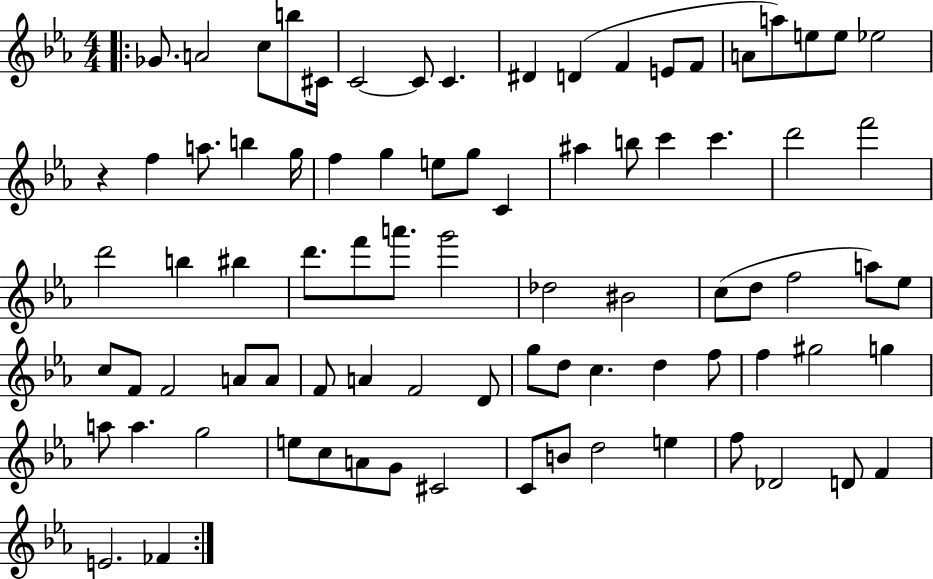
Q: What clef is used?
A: treble